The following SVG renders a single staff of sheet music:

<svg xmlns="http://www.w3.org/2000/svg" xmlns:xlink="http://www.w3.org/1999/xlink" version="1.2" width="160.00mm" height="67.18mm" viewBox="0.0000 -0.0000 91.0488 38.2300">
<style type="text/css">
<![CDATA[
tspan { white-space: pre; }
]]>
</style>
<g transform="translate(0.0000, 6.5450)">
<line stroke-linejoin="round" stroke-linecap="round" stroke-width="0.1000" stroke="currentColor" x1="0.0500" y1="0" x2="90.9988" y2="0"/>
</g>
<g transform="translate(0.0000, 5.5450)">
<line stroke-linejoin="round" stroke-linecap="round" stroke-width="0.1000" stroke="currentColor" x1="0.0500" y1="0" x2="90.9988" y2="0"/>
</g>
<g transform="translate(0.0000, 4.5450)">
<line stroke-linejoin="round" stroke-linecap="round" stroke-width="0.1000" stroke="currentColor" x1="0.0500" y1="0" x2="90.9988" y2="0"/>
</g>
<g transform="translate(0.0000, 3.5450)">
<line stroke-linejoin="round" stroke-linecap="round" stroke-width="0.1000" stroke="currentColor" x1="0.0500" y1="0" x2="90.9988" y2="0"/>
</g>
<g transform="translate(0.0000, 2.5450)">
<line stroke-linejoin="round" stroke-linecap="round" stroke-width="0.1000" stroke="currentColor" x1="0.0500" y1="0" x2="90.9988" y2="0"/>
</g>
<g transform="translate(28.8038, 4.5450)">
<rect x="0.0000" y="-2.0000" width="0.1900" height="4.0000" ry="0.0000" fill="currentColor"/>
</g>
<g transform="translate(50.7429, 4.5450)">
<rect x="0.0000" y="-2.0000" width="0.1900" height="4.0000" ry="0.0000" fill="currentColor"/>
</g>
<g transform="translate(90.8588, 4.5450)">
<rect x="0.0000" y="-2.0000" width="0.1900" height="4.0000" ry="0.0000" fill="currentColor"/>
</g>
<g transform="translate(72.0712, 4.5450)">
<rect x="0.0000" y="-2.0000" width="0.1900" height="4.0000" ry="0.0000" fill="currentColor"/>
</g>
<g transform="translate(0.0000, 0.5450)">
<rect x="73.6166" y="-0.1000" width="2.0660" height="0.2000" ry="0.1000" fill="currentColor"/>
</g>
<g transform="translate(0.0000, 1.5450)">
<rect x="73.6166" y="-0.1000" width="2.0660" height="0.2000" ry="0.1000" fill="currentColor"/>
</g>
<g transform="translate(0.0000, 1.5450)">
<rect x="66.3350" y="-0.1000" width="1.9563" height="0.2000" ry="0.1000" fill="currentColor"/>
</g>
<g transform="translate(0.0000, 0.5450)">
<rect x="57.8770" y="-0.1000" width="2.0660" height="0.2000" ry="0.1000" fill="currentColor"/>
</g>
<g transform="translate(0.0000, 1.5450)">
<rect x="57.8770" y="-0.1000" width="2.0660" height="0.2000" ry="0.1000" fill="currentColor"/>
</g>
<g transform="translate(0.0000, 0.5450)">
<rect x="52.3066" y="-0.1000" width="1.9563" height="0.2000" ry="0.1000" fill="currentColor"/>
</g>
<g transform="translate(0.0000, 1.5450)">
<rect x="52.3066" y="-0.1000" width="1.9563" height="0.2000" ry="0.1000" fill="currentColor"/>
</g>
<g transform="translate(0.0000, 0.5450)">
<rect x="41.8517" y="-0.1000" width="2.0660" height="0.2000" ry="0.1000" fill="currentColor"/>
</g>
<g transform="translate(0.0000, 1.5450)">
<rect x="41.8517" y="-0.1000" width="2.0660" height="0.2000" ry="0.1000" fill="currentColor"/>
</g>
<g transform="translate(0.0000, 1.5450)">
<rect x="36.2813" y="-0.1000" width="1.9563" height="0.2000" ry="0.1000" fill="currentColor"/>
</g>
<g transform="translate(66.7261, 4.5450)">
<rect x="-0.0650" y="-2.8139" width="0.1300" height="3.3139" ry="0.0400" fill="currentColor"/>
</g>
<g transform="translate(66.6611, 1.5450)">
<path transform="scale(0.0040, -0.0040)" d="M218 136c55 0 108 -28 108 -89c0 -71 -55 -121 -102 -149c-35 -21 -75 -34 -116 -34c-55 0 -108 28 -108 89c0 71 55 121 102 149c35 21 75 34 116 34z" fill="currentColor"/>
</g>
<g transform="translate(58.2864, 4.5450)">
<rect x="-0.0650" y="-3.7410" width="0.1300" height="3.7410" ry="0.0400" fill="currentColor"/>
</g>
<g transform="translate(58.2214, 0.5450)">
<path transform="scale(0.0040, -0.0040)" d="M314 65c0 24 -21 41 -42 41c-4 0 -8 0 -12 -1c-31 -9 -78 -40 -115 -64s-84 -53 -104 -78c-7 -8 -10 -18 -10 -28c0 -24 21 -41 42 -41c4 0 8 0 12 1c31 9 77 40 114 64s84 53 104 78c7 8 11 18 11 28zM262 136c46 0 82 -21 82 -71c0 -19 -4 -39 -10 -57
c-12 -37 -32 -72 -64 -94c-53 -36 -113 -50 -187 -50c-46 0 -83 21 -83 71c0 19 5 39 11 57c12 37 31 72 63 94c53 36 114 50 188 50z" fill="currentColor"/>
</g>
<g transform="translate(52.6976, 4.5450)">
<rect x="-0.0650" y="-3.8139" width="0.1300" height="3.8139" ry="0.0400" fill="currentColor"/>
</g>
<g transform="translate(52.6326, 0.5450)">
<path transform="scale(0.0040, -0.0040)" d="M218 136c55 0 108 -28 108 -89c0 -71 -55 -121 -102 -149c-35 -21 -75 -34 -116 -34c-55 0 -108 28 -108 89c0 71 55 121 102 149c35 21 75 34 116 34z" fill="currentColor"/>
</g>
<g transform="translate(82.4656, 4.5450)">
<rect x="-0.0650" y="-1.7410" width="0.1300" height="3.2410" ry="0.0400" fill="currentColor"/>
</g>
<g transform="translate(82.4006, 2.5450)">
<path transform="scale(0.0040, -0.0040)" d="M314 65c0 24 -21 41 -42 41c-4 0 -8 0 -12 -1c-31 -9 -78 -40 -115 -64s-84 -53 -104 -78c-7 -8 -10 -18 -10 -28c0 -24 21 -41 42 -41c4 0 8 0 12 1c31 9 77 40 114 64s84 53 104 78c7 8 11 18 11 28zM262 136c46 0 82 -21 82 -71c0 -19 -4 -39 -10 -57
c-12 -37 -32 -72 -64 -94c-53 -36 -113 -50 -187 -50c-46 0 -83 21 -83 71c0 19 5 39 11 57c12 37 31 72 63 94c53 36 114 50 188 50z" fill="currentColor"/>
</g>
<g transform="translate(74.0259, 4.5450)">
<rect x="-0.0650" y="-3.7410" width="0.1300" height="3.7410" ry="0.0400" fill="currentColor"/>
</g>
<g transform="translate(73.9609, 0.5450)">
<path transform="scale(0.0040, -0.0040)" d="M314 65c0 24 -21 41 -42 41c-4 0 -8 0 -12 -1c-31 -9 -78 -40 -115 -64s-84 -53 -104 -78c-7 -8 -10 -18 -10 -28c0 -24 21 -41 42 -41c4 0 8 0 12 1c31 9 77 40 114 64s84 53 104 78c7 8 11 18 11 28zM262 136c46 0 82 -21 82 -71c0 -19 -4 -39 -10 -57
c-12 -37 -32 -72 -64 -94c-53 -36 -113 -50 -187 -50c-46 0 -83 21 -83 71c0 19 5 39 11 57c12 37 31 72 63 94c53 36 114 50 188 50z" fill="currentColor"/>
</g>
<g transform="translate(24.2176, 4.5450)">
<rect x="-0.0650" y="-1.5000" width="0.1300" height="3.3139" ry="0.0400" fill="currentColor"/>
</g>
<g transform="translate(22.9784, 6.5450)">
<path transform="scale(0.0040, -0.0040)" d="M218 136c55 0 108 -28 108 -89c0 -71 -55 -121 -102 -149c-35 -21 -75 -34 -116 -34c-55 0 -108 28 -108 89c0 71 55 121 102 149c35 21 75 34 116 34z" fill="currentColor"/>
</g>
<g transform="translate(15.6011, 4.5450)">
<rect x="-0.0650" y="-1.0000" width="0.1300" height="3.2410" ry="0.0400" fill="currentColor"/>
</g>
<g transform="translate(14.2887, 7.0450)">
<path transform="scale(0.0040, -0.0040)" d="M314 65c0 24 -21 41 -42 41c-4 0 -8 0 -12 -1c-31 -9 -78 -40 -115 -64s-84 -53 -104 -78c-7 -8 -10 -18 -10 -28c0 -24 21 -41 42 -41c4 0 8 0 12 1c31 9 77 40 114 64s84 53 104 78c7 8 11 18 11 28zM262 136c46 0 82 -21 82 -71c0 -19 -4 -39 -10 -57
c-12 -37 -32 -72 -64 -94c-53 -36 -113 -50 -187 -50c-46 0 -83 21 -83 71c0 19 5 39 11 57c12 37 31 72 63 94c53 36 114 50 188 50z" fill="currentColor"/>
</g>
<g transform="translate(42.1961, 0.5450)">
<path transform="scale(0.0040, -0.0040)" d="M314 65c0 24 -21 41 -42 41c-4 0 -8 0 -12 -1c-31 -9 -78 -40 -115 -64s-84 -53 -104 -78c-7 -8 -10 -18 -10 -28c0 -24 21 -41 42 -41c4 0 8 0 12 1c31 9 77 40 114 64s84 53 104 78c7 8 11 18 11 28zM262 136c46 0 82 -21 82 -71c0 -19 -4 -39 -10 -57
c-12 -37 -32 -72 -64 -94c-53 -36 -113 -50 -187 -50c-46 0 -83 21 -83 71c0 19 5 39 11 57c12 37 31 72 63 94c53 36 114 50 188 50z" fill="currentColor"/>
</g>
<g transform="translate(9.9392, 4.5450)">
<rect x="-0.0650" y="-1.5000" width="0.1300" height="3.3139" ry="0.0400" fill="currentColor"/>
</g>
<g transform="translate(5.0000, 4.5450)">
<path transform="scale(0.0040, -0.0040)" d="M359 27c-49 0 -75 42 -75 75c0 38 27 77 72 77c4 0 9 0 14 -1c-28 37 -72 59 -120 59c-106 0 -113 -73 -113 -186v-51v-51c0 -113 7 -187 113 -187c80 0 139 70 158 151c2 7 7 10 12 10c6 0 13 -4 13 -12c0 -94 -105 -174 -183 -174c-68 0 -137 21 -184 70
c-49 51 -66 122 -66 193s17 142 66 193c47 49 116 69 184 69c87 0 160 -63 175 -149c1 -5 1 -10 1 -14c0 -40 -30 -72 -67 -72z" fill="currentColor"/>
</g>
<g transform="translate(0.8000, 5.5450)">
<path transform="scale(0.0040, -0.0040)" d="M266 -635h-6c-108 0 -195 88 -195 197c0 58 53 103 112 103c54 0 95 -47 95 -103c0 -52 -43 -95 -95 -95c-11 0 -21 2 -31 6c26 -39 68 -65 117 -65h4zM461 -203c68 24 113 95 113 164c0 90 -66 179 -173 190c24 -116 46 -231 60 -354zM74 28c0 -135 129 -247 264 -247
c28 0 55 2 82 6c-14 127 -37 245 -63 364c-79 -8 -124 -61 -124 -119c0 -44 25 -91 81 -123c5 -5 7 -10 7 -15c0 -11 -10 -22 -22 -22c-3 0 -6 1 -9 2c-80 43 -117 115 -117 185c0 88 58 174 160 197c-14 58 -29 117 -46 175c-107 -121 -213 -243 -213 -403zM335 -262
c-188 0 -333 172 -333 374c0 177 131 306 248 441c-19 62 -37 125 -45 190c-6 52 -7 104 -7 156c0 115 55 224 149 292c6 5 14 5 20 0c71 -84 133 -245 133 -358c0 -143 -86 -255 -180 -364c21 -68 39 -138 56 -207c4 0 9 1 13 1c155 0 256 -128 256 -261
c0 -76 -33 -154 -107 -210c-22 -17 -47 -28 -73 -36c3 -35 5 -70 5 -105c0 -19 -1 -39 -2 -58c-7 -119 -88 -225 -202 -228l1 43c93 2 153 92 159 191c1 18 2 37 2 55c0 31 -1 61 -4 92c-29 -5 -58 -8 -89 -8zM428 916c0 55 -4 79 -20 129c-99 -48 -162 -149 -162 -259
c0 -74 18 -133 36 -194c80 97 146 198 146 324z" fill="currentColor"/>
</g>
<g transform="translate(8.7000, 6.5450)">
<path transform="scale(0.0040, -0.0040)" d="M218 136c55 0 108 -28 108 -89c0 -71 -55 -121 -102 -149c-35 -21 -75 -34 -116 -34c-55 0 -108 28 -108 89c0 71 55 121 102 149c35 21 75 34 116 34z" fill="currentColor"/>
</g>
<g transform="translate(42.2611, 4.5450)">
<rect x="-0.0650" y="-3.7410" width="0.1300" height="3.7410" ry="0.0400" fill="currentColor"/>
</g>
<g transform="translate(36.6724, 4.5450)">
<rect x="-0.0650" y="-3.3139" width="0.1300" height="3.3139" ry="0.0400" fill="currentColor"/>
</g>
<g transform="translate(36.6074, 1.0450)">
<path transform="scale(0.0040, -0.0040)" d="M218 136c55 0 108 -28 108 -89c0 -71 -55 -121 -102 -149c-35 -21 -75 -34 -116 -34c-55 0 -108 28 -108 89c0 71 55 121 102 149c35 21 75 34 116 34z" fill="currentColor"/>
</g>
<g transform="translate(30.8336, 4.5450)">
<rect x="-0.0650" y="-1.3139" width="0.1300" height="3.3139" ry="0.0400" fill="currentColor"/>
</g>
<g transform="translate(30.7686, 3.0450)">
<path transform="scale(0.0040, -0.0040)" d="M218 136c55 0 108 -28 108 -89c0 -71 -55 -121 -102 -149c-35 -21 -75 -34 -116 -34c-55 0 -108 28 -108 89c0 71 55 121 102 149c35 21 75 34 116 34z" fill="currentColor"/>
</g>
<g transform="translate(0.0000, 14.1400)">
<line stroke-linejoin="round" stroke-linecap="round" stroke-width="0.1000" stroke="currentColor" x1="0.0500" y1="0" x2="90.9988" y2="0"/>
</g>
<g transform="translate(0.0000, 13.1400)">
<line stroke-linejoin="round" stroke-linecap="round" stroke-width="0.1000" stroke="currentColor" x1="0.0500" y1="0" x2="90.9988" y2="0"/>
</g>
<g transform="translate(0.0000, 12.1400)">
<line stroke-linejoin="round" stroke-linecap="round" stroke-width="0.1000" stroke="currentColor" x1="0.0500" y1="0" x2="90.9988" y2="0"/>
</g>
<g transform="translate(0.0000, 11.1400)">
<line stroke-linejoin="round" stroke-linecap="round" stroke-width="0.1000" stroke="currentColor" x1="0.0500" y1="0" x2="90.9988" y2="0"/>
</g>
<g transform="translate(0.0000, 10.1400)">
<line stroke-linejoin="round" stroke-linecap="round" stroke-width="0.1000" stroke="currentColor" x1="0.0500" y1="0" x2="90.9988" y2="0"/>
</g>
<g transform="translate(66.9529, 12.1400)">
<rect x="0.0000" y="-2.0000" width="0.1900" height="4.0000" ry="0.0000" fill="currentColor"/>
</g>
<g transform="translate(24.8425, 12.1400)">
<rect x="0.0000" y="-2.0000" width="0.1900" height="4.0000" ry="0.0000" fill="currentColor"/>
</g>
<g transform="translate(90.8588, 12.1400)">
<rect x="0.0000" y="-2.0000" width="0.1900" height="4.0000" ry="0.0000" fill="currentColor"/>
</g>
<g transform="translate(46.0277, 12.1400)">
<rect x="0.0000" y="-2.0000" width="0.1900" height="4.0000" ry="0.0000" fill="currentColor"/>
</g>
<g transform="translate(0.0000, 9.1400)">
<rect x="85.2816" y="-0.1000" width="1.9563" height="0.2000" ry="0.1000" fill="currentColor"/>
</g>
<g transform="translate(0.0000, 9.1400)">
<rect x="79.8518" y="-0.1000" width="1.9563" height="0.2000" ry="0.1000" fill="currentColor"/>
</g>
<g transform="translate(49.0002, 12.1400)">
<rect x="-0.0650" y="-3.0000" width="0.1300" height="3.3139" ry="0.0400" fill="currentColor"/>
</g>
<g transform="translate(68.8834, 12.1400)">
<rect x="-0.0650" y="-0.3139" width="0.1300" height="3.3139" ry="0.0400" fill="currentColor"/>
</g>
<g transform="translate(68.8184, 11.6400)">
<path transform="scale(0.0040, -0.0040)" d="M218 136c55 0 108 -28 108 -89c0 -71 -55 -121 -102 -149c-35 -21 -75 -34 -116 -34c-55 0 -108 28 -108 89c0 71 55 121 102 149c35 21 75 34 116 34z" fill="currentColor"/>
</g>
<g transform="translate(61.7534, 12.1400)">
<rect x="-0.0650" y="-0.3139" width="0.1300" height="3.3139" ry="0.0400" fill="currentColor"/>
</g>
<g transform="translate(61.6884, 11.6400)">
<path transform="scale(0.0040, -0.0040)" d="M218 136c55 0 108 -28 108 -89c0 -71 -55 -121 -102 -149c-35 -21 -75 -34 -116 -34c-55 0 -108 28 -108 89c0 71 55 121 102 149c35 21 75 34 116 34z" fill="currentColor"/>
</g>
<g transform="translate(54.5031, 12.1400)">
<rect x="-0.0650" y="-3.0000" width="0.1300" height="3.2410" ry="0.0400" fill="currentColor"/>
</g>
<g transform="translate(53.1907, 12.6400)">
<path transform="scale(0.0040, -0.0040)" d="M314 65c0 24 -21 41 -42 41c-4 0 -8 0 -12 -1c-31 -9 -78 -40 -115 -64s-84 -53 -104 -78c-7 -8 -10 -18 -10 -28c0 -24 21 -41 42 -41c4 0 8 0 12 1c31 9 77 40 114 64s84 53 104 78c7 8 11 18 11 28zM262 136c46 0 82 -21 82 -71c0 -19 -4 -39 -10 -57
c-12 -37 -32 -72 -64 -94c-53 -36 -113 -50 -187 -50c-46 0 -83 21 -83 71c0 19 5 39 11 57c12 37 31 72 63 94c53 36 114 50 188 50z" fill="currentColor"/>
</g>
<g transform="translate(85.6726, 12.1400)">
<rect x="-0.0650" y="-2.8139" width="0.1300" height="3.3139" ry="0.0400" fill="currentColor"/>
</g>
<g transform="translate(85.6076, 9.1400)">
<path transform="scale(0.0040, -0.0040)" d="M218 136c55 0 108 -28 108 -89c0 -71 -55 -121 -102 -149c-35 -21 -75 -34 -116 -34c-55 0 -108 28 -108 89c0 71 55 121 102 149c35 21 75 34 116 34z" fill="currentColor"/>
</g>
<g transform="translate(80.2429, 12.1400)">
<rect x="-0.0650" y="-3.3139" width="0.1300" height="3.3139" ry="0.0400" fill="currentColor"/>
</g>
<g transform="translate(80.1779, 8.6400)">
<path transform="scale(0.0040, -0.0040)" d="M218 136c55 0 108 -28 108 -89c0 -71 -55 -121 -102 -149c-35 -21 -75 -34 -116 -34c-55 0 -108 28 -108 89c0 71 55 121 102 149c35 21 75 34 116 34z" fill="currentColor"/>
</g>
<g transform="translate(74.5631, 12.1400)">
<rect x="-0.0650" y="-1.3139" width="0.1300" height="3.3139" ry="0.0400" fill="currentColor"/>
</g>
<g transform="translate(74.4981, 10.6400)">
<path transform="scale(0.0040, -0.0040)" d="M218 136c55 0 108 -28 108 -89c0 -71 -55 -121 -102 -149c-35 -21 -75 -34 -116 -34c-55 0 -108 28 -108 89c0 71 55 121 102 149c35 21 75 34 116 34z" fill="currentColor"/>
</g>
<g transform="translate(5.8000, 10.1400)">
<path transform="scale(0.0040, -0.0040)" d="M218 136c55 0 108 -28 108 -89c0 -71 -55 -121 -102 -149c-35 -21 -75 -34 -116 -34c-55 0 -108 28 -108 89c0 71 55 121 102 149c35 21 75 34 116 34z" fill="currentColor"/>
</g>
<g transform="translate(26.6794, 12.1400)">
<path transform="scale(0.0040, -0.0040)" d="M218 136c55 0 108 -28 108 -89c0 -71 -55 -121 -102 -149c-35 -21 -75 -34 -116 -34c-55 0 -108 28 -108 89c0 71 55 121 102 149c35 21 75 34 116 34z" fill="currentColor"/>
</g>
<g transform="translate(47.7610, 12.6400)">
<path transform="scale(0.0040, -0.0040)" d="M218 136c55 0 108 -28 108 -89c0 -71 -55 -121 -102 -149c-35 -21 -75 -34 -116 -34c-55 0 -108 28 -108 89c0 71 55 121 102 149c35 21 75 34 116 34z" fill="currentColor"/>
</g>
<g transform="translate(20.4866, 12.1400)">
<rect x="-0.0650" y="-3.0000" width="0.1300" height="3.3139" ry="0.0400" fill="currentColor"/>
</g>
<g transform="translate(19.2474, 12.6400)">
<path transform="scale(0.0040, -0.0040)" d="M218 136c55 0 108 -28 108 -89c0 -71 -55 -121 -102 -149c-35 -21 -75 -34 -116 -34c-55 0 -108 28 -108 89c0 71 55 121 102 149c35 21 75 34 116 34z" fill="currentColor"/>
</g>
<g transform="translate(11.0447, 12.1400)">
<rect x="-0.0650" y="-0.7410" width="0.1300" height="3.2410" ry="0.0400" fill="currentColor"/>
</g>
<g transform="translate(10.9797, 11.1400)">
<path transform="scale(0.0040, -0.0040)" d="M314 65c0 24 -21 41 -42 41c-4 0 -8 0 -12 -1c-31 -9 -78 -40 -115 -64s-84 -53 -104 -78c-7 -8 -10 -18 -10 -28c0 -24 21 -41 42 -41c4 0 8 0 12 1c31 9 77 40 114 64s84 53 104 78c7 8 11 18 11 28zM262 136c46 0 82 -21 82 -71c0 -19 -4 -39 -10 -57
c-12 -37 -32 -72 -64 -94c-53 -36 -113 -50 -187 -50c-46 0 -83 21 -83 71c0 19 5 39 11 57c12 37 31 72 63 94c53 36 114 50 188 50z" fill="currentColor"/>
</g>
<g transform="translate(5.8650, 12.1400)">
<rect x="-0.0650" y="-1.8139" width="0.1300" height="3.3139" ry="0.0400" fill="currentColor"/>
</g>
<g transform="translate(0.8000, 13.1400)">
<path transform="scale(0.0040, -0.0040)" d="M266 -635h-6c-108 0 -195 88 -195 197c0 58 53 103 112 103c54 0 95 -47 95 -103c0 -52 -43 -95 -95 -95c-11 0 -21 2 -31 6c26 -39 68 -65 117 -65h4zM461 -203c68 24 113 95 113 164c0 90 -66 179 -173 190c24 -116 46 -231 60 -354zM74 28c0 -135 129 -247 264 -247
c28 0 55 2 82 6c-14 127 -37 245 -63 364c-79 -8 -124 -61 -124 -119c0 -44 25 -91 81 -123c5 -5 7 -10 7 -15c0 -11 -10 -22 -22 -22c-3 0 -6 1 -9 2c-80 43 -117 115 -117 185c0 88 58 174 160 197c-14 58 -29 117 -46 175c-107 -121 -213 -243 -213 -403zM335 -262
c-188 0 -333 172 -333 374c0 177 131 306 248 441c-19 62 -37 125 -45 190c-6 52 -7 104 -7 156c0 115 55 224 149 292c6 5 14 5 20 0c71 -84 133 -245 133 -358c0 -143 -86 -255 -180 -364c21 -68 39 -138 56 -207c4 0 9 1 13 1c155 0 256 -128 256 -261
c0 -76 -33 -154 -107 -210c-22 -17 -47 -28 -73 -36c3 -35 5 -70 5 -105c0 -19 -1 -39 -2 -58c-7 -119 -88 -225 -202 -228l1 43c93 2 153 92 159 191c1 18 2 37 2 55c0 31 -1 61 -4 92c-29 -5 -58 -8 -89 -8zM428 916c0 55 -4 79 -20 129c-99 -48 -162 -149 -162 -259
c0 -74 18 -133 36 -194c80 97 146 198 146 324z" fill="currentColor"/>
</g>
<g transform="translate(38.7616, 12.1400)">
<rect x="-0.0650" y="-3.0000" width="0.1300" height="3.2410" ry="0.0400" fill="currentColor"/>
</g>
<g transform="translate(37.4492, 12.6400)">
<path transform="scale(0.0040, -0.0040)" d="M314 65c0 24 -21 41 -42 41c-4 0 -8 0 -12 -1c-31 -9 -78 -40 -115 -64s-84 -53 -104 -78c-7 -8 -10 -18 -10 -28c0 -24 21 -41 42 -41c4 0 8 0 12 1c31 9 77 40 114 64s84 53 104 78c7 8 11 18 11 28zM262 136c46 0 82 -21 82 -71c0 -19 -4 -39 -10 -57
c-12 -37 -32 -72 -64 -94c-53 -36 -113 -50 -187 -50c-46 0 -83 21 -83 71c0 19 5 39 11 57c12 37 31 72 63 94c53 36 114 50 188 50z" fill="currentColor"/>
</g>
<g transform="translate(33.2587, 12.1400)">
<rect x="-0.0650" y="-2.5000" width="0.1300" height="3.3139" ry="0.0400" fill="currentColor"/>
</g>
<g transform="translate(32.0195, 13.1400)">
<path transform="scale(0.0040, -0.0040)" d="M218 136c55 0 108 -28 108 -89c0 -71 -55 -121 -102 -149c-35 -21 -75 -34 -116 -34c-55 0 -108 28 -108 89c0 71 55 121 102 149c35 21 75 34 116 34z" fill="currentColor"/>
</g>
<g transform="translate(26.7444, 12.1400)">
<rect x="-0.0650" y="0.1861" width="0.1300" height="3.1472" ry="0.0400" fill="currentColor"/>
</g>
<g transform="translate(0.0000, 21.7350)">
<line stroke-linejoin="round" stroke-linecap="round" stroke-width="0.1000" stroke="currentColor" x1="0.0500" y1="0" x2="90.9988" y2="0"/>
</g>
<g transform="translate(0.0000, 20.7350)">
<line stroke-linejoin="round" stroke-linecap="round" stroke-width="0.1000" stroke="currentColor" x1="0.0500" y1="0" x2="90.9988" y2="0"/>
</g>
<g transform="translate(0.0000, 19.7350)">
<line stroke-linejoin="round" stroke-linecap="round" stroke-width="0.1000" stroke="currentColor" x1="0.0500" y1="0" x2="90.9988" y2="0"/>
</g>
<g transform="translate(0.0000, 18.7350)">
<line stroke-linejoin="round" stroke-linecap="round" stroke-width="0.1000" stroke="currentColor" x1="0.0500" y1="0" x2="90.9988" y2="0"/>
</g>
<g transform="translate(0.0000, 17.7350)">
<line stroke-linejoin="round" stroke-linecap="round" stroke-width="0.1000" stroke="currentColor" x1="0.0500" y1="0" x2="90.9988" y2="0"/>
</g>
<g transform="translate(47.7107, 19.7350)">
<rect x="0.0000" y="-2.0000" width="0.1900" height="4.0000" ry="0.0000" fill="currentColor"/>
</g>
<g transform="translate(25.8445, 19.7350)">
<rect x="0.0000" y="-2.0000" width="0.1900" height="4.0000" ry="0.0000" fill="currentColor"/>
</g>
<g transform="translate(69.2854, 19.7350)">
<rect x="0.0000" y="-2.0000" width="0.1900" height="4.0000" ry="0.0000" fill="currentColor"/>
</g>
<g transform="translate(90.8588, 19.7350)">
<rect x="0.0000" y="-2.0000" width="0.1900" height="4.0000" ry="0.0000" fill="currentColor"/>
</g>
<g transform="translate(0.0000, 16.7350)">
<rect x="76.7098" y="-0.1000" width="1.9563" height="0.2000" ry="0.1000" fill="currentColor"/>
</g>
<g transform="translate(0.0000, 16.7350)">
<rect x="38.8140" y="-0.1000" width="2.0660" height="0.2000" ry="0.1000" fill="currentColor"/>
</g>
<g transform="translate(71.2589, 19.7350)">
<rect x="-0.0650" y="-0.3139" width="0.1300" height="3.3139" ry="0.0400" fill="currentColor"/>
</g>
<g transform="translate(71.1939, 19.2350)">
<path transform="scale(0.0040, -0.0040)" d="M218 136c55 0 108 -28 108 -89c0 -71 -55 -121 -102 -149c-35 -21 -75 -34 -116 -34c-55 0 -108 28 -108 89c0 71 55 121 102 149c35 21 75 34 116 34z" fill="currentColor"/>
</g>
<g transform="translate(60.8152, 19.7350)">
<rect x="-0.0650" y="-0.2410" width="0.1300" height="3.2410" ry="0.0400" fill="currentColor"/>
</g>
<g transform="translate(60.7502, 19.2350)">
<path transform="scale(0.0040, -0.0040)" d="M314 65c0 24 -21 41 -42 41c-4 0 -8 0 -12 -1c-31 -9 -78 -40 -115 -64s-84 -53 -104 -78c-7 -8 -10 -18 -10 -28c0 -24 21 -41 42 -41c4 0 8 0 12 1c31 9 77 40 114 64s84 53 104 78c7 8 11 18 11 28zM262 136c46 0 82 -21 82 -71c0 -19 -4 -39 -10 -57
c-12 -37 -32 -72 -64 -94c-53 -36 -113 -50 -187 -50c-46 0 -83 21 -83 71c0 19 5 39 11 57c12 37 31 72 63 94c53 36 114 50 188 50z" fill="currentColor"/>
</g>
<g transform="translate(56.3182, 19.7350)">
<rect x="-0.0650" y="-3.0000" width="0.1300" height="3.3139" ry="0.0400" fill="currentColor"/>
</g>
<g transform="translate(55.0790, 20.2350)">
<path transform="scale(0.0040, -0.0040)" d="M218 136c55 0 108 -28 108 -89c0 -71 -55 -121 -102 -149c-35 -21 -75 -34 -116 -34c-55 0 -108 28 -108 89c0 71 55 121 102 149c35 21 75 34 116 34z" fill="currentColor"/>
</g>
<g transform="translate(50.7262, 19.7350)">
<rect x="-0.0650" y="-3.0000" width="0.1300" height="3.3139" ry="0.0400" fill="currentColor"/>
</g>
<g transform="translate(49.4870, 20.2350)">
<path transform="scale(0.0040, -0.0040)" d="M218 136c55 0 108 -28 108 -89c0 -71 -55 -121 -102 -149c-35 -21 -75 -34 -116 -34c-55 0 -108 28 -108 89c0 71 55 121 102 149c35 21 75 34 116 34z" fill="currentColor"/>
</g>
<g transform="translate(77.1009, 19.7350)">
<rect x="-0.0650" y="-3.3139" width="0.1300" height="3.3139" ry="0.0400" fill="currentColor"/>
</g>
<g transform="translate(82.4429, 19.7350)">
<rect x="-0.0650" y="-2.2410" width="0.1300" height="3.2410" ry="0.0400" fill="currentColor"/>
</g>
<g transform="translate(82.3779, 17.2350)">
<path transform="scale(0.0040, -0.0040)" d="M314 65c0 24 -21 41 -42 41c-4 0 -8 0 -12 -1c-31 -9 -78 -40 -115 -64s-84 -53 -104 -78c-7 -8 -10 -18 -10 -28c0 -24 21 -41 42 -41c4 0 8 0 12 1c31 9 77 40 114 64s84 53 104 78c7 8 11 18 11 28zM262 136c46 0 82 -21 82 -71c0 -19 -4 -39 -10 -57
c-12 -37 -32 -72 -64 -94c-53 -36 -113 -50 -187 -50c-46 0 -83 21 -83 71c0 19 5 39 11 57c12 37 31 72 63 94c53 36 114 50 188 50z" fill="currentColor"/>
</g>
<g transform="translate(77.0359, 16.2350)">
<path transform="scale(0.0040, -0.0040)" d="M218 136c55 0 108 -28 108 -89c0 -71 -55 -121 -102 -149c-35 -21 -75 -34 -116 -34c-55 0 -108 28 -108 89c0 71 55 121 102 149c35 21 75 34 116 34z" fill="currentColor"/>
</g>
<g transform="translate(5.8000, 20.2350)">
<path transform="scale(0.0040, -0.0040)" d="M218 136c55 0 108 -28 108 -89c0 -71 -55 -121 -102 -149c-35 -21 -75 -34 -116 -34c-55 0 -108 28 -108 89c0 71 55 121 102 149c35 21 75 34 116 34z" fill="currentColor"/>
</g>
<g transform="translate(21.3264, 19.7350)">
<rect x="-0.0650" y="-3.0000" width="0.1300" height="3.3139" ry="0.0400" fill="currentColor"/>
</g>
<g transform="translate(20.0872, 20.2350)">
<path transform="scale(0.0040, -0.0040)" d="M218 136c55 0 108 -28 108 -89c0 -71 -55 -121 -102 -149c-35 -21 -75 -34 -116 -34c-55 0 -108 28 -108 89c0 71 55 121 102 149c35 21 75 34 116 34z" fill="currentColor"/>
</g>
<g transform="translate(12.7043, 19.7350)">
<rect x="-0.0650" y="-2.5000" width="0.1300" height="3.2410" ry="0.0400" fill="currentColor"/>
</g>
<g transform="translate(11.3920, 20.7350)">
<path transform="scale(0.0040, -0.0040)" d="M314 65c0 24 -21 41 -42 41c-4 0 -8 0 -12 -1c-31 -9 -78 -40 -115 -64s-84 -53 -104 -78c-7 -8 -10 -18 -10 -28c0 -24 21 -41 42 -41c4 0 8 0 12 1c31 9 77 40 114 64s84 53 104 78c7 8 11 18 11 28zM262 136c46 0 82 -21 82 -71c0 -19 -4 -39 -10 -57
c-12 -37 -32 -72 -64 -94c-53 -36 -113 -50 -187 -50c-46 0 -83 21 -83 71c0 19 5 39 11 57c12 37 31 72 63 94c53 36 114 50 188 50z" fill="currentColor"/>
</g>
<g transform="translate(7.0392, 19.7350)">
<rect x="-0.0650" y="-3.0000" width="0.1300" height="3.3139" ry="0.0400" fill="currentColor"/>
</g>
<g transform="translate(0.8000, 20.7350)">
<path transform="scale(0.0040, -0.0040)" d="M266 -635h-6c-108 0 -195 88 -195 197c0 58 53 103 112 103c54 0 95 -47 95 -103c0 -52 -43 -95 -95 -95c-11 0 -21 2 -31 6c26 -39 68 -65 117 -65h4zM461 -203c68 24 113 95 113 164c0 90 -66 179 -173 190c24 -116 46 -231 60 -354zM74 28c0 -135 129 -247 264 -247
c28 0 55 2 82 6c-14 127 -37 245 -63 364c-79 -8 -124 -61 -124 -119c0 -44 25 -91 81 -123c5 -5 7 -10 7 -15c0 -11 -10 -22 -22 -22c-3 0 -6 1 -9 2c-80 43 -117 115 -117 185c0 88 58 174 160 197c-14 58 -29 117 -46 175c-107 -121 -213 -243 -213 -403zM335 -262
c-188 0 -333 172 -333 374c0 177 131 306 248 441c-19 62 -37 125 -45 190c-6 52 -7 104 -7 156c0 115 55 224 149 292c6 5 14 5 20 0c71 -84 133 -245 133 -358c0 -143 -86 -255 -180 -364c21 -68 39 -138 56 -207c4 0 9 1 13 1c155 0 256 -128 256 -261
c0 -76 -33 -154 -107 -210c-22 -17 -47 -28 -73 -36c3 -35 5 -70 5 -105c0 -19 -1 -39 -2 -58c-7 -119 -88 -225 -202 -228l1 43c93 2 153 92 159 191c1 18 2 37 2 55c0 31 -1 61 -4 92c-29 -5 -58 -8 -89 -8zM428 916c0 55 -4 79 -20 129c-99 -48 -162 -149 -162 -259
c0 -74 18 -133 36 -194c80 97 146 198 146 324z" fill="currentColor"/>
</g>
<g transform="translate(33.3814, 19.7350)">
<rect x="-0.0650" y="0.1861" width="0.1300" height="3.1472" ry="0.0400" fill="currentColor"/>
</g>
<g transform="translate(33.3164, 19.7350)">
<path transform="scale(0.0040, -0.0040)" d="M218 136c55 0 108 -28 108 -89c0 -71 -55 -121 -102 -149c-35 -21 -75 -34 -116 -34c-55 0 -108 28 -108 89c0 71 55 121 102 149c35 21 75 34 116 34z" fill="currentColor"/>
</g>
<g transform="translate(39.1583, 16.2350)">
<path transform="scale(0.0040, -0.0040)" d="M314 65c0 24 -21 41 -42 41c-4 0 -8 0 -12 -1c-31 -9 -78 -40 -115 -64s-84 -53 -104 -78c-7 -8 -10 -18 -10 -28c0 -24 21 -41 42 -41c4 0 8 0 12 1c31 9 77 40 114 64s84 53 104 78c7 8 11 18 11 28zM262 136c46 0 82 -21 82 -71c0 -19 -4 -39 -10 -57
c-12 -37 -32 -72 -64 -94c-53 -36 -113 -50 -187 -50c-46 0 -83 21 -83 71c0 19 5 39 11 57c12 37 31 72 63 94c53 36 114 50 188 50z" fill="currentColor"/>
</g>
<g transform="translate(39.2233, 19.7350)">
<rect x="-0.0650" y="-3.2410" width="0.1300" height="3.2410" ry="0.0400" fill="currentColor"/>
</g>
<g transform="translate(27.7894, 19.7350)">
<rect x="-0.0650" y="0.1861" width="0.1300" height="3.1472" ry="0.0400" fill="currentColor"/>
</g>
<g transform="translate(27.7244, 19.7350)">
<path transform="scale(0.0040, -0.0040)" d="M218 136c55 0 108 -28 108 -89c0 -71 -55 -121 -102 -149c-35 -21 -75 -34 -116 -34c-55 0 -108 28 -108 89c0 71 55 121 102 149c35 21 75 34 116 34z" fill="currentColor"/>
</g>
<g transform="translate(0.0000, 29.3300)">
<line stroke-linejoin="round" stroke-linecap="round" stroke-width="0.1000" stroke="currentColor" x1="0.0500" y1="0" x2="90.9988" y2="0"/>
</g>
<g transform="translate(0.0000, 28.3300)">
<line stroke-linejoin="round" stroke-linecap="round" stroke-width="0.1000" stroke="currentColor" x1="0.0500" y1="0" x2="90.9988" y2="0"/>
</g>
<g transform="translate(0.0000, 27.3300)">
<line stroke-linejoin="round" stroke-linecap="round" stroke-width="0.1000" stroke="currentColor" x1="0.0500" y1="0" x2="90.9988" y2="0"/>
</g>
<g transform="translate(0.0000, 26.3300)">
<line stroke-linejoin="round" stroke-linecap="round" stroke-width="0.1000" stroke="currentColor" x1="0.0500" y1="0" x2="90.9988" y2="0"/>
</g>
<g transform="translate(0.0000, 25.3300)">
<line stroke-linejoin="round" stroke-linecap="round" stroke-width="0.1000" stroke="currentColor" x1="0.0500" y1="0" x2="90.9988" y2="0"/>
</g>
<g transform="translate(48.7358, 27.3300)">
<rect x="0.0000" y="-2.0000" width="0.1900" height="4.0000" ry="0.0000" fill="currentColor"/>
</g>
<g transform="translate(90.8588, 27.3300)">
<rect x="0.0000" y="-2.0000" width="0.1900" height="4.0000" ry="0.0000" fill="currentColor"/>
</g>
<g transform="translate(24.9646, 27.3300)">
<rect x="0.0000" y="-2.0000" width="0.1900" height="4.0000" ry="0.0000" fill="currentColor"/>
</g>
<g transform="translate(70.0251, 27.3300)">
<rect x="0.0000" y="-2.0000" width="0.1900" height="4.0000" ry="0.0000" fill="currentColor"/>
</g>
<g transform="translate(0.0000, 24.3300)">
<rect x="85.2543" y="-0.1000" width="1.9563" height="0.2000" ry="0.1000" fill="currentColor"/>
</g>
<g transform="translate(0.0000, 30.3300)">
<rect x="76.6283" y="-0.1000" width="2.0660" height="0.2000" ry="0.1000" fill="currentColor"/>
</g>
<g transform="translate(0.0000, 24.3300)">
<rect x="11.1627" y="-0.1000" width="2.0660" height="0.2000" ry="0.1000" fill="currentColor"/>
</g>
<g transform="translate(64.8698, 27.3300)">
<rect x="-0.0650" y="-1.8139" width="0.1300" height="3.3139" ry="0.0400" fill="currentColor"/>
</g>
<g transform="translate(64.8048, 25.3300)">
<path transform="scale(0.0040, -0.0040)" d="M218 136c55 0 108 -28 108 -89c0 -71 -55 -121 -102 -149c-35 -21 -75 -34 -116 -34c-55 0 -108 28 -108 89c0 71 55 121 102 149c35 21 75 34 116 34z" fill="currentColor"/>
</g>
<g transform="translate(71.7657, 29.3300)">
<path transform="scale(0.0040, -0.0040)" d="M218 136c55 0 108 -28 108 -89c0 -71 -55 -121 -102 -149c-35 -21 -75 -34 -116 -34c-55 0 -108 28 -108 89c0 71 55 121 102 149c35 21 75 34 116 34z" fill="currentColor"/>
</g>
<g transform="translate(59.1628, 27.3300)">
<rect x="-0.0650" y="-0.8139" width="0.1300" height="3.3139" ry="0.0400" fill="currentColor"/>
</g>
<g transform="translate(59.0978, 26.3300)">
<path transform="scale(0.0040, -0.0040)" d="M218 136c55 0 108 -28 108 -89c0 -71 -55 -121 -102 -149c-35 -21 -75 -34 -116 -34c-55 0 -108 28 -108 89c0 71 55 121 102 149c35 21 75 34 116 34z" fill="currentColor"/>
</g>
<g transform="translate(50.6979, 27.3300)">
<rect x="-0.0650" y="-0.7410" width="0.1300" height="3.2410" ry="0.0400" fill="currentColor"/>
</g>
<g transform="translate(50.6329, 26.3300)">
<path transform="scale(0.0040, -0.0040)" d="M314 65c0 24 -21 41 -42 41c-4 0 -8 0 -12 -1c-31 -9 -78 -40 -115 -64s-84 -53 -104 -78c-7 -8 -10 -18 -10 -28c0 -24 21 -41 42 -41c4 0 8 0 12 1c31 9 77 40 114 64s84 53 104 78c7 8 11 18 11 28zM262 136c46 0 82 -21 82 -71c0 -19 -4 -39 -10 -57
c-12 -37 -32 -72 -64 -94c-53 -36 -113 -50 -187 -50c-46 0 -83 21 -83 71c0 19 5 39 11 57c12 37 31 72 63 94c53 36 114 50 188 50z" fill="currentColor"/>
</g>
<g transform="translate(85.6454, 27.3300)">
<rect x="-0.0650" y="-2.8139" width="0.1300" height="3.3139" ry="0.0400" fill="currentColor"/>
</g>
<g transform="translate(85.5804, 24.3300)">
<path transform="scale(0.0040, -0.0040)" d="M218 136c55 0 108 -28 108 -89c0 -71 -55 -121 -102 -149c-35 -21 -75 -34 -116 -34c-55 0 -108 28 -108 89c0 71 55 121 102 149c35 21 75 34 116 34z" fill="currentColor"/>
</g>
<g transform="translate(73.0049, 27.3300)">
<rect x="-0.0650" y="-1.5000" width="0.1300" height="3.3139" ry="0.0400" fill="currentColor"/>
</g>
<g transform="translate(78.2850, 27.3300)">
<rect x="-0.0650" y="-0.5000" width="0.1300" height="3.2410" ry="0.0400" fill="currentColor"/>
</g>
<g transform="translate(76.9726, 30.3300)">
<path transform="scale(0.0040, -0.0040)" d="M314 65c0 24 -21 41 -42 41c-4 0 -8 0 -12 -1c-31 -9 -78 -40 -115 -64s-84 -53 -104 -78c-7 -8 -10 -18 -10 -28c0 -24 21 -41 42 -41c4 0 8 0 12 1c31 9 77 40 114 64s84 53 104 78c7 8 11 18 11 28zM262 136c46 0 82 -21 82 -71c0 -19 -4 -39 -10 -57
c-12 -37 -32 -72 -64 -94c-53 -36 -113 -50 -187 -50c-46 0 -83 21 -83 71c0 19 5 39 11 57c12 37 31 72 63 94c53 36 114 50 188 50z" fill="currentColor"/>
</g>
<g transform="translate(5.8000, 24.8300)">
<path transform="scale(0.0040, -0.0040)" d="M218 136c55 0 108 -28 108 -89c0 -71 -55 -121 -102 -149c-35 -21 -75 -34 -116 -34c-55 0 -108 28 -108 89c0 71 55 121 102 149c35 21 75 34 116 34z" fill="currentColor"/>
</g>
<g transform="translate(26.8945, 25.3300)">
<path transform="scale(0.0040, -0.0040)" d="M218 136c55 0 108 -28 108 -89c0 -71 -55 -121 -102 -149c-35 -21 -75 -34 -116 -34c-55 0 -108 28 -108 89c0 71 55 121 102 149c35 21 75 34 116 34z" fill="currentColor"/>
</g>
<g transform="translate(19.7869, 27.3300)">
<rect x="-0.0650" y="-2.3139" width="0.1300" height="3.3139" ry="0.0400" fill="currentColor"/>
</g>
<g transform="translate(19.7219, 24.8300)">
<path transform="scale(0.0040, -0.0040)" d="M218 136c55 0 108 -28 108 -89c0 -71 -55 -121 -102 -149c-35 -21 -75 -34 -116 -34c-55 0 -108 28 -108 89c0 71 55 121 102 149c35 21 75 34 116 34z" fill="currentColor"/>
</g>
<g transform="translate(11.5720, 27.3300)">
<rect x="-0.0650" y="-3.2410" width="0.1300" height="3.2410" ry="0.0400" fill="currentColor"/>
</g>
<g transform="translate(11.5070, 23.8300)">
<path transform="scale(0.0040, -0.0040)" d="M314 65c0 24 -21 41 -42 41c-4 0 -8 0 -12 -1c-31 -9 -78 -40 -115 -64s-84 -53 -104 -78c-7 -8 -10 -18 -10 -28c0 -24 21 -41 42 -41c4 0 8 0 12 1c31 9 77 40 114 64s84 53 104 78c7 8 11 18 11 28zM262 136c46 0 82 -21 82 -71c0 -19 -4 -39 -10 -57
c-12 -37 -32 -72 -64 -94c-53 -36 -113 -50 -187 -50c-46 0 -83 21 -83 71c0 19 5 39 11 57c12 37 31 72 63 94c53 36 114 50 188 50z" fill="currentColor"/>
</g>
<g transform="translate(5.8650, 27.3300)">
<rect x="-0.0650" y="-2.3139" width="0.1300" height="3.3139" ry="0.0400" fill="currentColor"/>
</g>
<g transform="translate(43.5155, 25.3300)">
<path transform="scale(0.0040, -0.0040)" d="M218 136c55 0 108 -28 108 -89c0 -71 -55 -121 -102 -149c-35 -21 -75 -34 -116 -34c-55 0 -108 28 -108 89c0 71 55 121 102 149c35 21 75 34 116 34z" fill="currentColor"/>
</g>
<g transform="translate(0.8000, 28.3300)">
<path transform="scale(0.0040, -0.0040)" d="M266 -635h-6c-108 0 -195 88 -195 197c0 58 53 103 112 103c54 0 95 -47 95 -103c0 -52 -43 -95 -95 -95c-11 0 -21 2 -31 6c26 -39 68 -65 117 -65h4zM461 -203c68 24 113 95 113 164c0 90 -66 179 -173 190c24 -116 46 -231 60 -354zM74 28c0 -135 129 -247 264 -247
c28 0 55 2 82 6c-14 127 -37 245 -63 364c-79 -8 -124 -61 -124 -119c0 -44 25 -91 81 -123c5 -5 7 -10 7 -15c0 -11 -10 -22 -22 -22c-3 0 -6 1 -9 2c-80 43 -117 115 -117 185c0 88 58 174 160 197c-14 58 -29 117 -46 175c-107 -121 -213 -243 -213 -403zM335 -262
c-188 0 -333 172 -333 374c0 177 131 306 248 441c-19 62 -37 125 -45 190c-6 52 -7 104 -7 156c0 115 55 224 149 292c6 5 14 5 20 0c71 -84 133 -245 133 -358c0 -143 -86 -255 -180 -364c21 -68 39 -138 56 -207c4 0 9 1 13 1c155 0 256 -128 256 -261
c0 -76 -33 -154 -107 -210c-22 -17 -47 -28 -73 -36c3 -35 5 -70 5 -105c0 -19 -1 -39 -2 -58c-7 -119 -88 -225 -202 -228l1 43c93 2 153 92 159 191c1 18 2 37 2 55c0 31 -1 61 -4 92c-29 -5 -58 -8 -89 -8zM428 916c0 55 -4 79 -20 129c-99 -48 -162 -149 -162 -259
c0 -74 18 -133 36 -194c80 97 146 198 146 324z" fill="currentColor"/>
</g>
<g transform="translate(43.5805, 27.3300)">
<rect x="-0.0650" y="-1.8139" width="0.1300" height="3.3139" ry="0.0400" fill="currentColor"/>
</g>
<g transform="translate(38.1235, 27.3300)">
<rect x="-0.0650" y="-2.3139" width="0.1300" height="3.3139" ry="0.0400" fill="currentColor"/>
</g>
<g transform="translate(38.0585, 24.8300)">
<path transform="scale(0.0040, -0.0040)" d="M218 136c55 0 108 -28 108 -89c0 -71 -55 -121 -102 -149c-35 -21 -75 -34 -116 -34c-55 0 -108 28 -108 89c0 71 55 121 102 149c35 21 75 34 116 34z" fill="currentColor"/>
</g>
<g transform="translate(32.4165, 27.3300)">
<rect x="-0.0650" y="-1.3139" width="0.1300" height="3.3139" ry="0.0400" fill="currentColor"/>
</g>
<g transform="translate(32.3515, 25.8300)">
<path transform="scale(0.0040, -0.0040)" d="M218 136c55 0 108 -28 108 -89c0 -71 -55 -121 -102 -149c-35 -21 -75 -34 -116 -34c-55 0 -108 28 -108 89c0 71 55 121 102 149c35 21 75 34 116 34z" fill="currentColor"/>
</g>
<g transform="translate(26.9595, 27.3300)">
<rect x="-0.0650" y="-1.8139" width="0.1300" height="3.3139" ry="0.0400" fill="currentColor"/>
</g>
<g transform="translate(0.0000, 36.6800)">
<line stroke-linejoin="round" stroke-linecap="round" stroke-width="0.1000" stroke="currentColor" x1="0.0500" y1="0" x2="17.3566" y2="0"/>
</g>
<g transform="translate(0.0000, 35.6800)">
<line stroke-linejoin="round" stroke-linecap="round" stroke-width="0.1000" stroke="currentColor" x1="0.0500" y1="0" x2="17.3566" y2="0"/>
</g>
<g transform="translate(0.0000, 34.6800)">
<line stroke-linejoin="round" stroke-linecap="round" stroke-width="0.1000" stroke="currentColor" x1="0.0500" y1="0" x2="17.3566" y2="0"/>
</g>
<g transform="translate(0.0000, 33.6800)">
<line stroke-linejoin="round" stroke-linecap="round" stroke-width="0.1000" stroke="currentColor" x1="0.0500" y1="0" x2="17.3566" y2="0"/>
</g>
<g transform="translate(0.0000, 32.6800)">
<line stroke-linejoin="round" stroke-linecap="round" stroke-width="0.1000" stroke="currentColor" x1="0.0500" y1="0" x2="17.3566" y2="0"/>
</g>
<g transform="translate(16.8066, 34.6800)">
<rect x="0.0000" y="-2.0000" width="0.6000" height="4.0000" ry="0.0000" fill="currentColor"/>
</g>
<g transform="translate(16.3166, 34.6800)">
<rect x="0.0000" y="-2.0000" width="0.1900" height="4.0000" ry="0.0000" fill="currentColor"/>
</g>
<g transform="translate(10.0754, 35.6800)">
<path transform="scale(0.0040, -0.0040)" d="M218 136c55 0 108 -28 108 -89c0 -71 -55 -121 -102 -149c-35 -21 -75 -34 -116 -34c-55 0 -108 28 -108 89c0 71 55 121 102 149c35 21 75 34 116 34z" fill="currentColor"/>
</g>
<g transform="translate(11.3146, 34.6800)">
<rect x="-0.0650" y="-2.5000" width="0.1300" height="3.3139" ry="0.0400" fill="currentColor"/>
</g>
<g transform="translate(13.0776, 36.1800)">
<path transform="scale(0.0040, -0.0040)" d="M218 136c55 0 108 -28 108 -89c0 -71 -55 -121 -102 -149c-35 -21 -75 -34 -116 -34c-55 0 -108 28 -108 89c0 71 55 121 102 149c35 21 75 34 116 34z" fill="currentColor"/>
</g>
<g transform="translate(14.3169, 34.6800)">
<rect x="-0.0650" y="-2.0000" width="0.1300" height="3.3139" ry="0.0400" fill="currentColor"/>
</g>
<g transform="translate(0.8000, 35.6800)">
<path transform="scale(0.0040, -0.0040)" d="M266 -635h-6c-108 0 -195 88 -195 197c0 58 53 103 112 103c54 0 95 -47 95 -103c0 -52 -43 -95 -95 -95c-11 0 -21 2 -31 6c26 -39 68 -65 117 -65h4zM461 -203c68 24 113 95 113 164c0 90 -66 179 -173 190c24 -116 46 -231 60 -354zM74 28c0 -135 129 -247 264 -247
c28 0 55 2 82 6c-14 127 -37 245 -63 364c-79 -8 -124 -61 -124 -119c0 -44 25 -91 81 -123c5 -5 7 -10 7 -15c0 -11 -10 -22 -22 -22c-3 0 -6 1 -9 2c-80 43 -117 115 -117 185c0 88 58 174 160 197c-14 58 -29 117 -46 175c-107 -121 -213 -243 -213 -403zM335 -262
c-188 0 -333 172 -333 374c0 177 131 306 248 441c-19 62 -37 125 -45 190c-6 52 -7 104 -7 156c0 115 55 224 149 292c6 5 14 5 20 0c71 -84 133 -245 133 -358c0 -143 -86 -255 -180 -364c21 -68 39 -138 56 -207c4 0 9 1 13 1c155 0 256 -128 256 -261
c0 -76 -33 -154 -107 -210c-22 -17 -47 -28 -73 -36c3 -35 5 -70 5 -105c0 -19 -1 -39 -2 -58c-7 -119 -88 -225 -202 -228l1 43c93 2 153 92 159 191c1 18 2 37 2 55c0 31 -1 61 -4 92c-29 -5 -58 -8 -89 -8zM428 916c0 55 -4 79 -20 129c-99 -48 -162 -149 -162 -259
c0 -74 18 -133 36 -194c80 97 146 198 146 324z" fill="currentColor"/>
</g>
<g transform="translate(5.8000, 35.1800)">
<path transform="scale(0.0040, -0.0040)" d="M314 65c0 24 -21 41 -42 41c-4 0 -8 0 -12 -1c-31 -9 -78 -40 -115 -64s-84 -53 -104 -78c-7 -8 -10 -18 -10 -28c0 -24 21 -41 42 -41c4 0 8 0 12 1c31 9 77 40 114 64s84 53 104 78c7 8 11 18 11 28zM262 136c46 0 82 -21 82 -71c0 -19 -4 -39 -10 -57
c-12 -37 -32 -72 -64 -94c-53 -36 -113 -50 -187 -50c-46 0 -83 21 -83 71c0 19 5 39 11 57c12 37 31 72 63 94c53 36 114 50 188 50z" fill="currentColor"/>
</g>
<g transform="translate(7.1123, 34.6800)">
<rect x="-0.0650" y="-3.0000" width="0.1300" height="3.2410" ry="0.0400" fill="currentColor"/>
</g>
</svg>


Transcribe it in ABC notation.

X:1
T:
M:C
L:1/8
K:C
E2 D4 E2 | e2 b2 c'4 | c'2 c'4 a2 | c'4 f4 |
f2 d4 A2 | B2 G2 A4 | A2 A4 c2 | c2 e2 b2 a2 |
A2 G4 A2 | B2 B2 b4 | A2 A2 c4 | c2 b2 g4 |
g2 b4 g2 | f2 e2 g2 f2 | d4 d2 f2 | E2 C4 a2 |
A4 G2 F2 |]